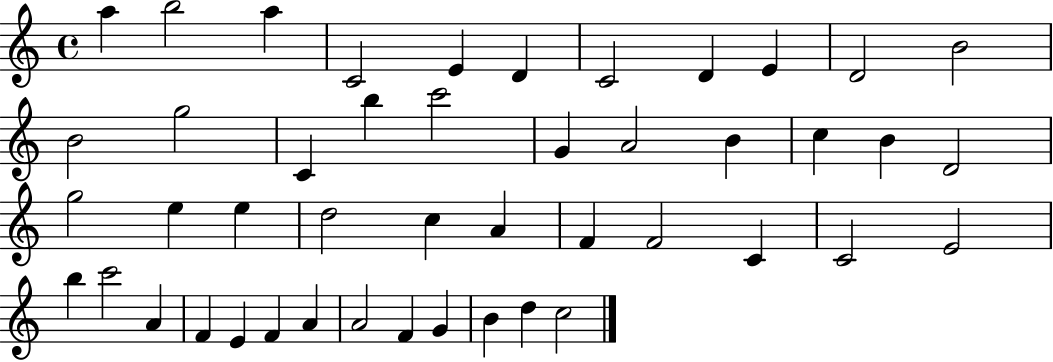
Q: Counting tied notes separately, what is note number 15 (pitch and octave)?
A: B5